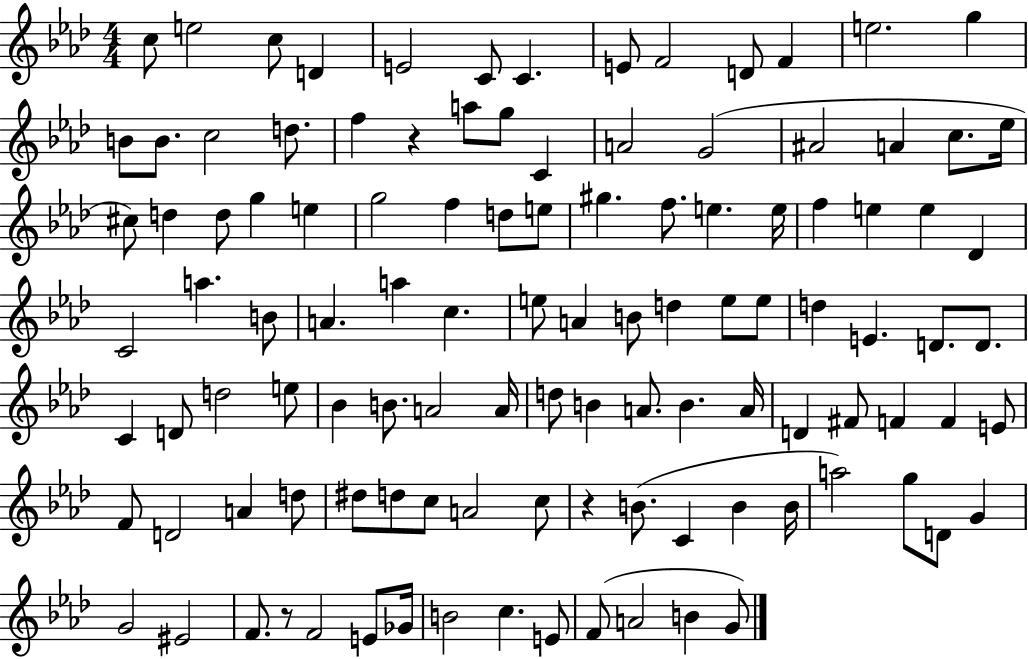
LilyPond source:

{
  \clef treble
  \numericTimeSignature
  \time 4/4
  \key aes \major
  c''8 e''2 c''8 d'4 | e'2 c'8 c'4. | e'8 f'2 d'8 f'4 | e''2. g''4 | \break b'8 b'8. c''2 d''8. | f''4 r4 a''8 g''8 c'4 | a'2 g'2( | ais'2 a'4 c''8. ees''16 | \break cis''8) d''4 d''8 g''4 e''4 | g''2 f''4 d''8 e''8 | gis''4. f''8. e''4. e''16 | f''4 e''4 e''4 des'4 | \break c'2 a''4. b'8 | a'4. a''4 c''4. | e''8 a'4 b'8 d''4 e''8 e''8 | d''4 e'4. d'8. d'8. | \break c'4 d'8 d''2 e''8 | bes'4 b'8. a'2 a'16 | d''8 b'4 a'8. b'4. a'16 | d'4 fis'8 f'4 f'4 e'8 | \break f'8 d'2 a'4 d''8 | dis''8 d''8 c''8 a'2 c''8 | r4 b'8.( c'4 b'4 b'16 | a''2) g''8 d'8 g'4 | \break g'2 eis'2 | f'8. r8 f'2 e'8 ges'16 | b'2 c''4. e'8 | f'8( a'2 b'4 g'8) | \break \bar "|."
}